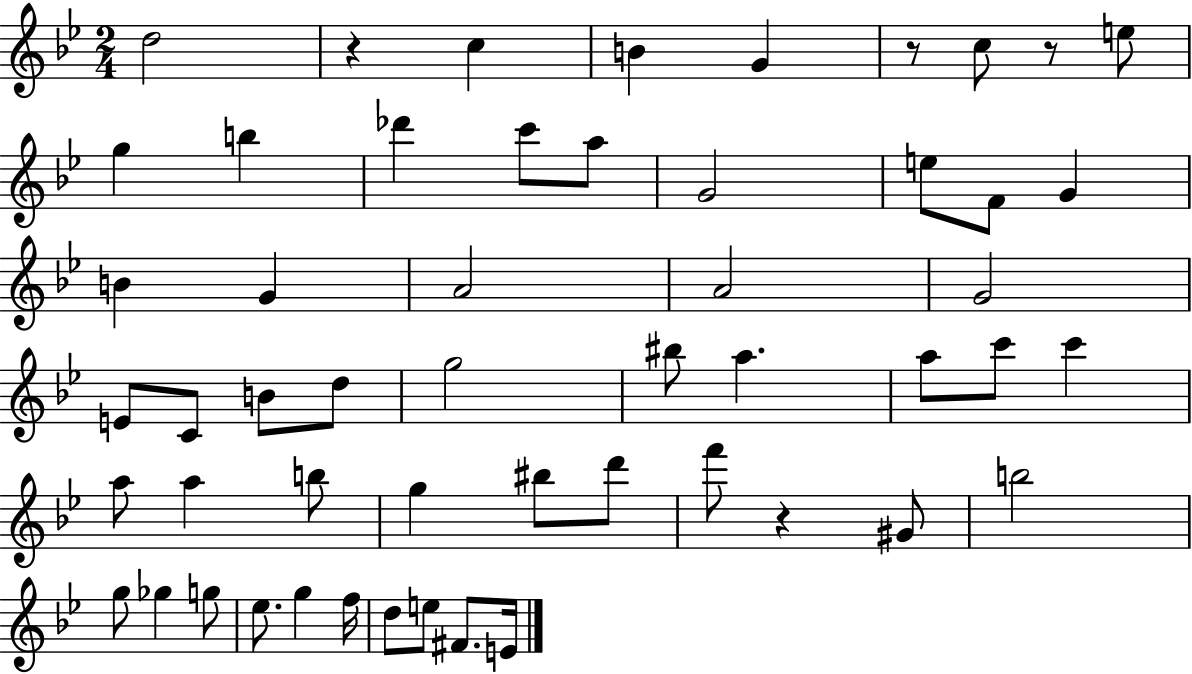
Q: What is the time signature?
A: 2/4